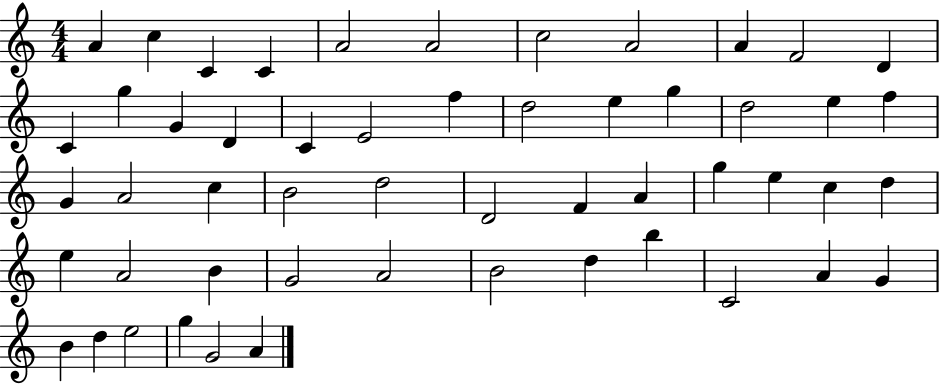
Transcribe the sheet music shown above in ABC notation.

X:1
T:
M:4/4
L:1/8
K:C
A2 c2 C2 C2 | A4 A4 | c4 A4 | A2 F4 D2 |
C2 g2 G2 D2 | C2 E4 f2 | d4 e2 g2 | d4 e2 f2 |
G2 A4 c2 | B4 d4 | D4 F2 A2 | g2 e2 c2 d2 |
e2 A4 B2 | G4 A4 | B4 d2 b2 | C4 A2 G2 |
B2 d2 e4 | g2 G4 A2 |]